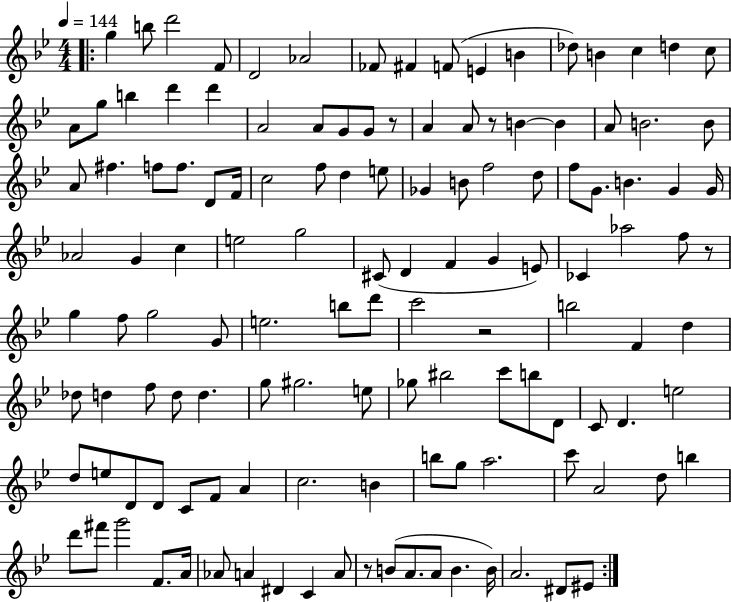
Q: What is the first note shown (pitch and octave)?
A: G5